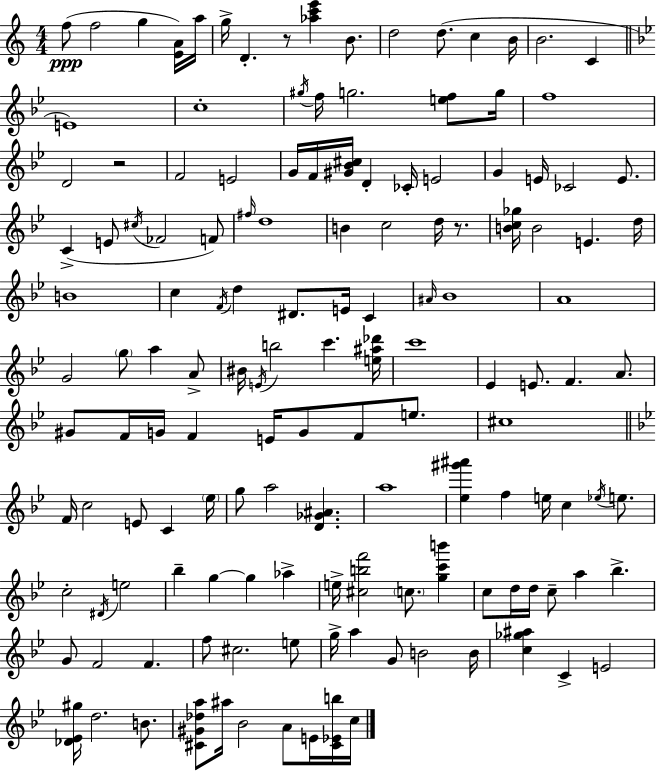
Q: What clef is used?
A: treble